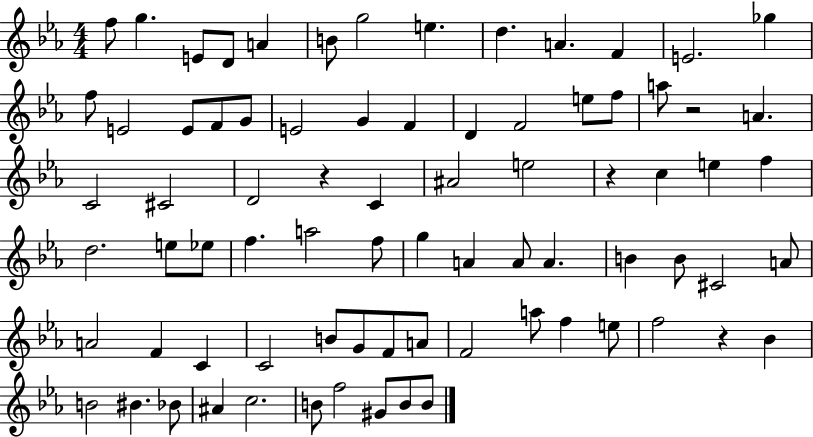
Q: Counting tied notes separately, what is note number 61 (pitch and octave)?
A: F5